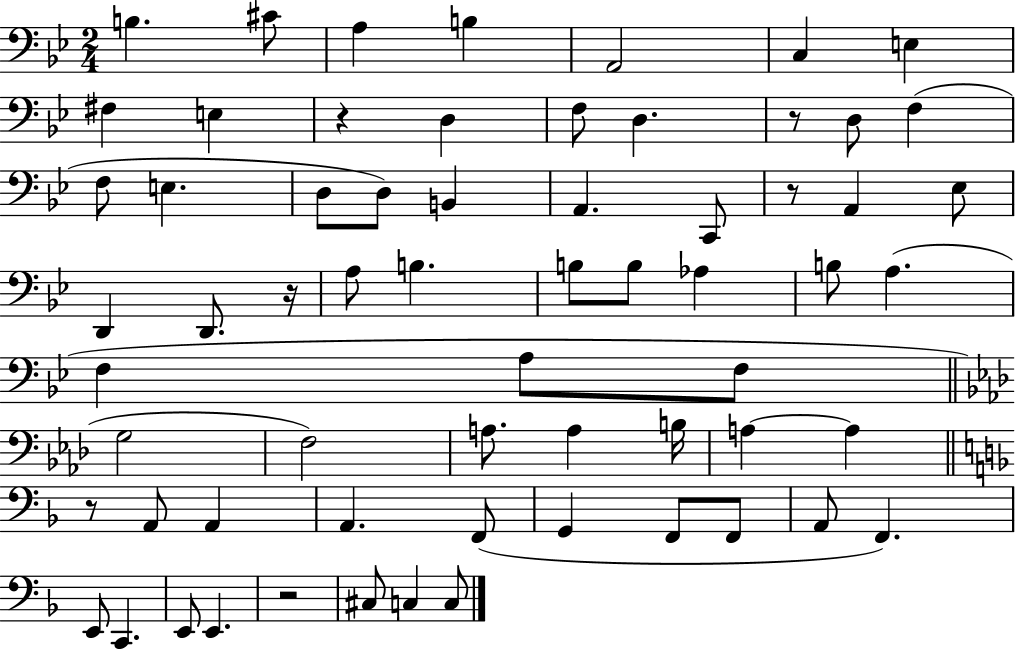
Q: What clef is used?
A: bass